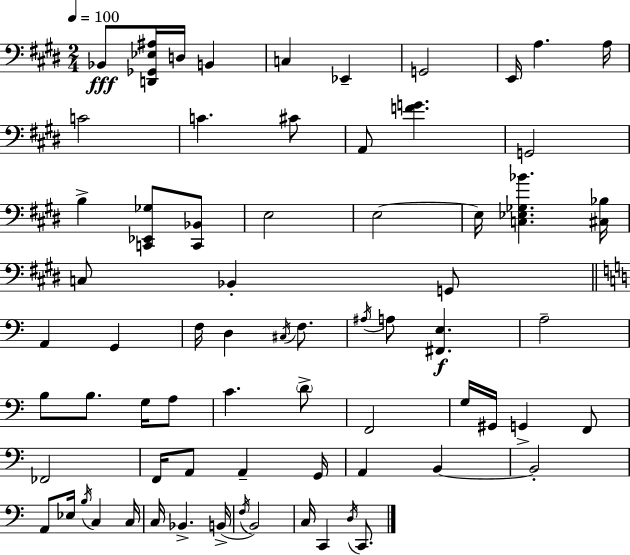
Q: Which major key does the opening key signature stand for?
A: E major